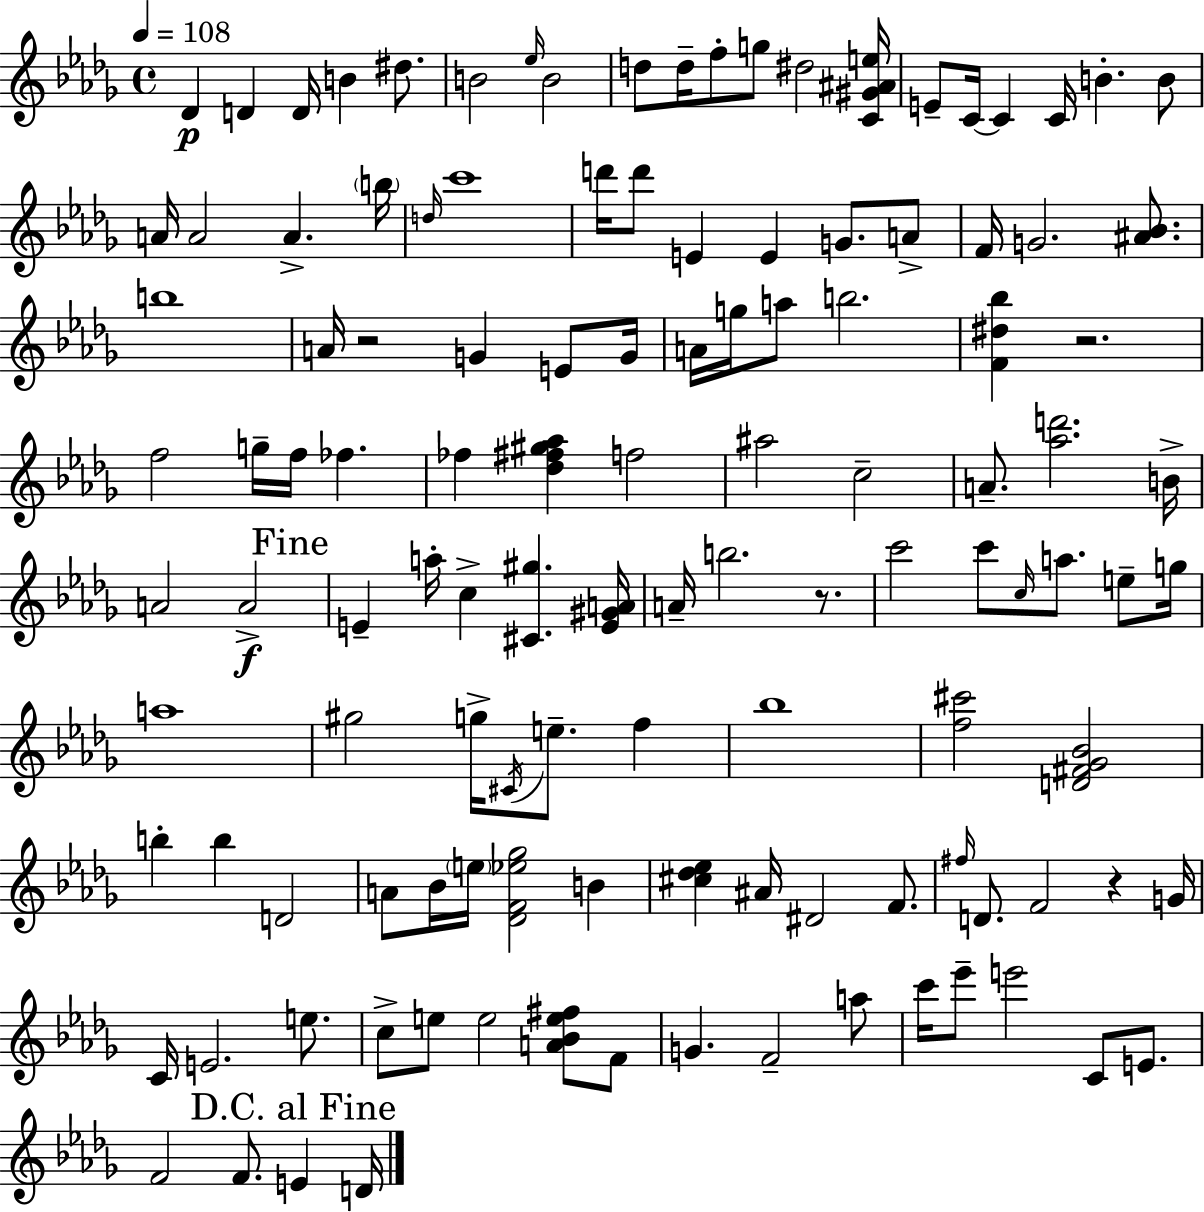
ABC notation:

X:1
T:
M:C
L:1/8
Q:1/4=108
K:Bbm
!p!D2 =D2 =D/2 =B2 ^d3/2 | =B4 {e/2} =B4 | =d !tenuto!=d/2 .f =g ^d4 [C^G^A=e]/2 | !tenuto!=E C/2- C2 C/2 .=B3 =B |
=A/2 =A4 !accent!=A3 =b/2 | {=d/2} c'8 | =d'/2 =d' =E2 =E2 =G3/2 !accent!=A | F/2 =G6 [^AB]3/2 |
=b8 | =A/2 z4 =G2 =E =G/2 | =A/2 =g/2 =a =b6 | [F^db]2 z6 |
f4 !tenuto!=g/2 f/2 _f3 | _f2 [d^f^ga]2 =f4 | ^a4 !tenuto!c4 | !tenuto!=A3/2 [_a=d']6 !accent!=B/2 |
=A4 !f!!accent!=A4 "^Fine"| !tenuto!=E2 .=a/2 !accent!c2 [^C^g]3 [=E^G=A]/2 | !tenuto!=A/2 =b6 z3/2 | c'4 c' {c/2} =a3/2 !tenuto!=e =g/2 |
=a8 | ^g4 !accent!=g/2 {/^C/2} !tenuto!=e3/2 f2 | b8 | [f^c']4 [=D^FGB]4 |
.=b2 =b2 =D4 | =A B/2 =e/2 [DF_eg]4 =B2 | [^cde]2 ^A/2 ^D4 F3/2 | {^f/2} =D3/2 =F4 z2 =G/2 |
C/2 =E6 =e3/2 | !accent!c =e =e4 [=AB=e^f] =F | =G3 !tenuto!F4 =a | c'/2 !tenuto!e' =e'4 C =E3/2 |
F4 F3/2 =E2 =D/2 "^D.C. al Fine"|]